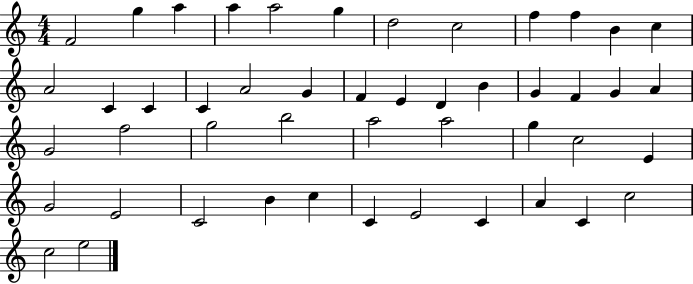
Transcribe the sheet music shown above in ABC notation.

X:1
T:
M:4/4
L:1/8
K:C
F4 g2 a2 | a2 a4 g2 | d4 c4 | f2 f2 B2 c2 |
A4 C2 C2 | C2 A4 G2 | F2 E2 D2 B2 | G2 F2 G2 A2 |
G4 f4 | g4 b4 | a4 a4 | g2 c4 E2 |
G4 E4 | C4 B2 c2 | C2 E4 C2 | A2 C2 c4 |
c4 e4 |]